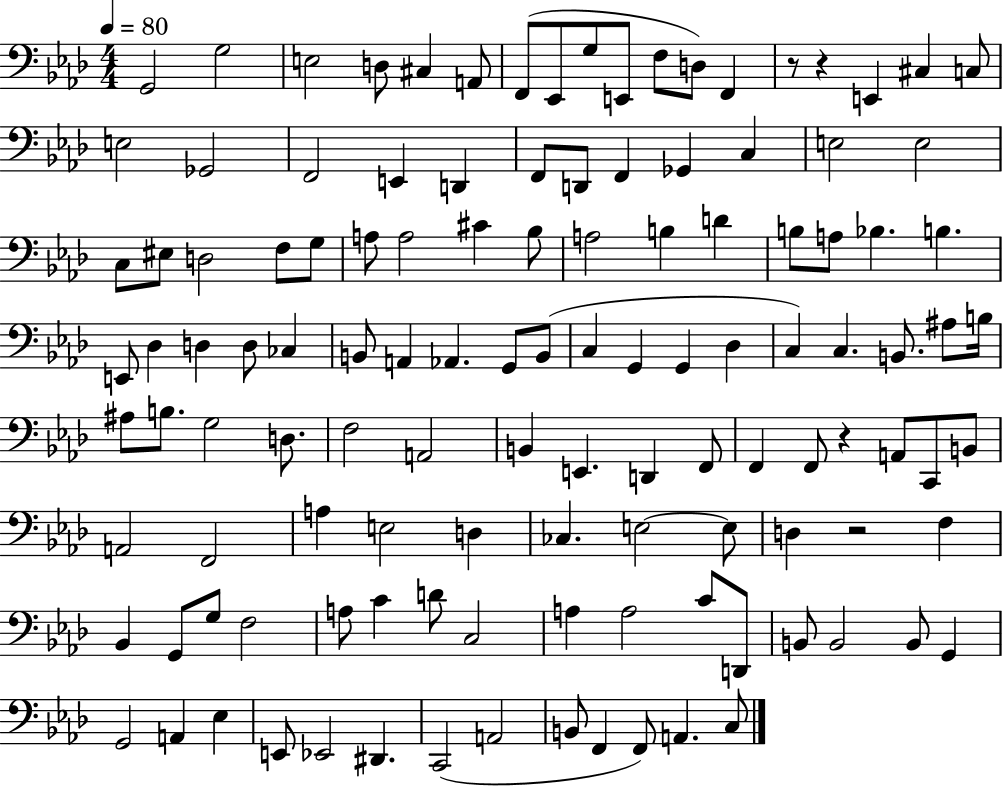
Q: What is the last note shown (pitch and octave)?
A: C3